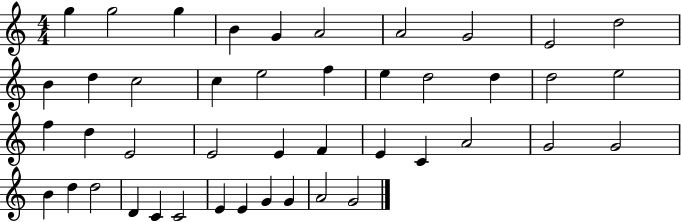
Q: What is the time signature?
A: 4/4